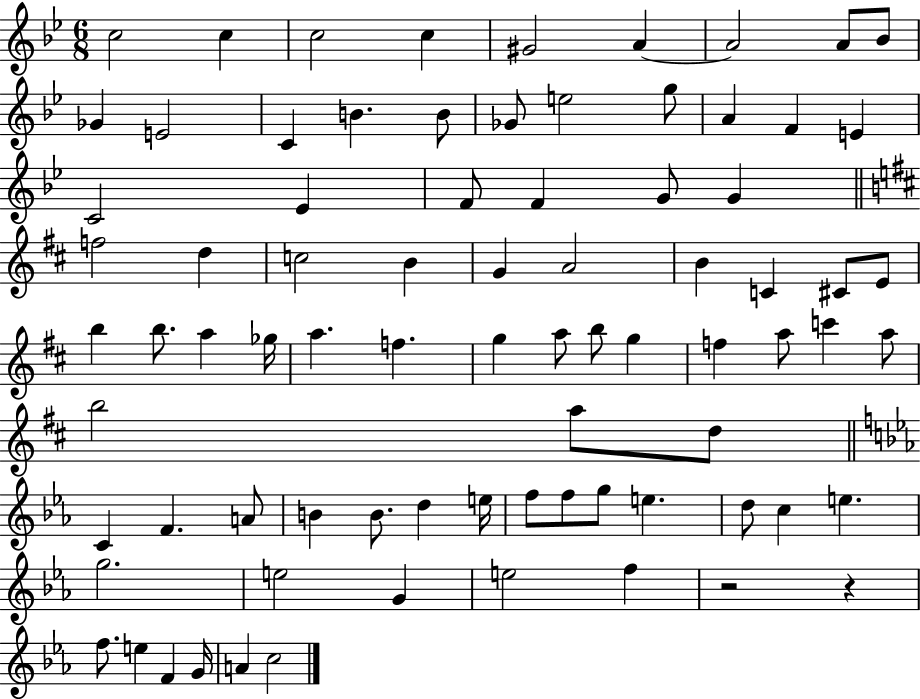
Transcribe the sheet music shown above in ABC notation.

X:1
T:
M:6/8
L:1/8
K:Bb
c4 c2 | c4 c2 | ^G4 A2- | A4 A B |
_G2 =E4 | C2 =B3 =B | _G =e4 =g | A2 F2 =E2 |
C4 E2 | F F2 G G2 ||
K:D
=f4 d2 | =c4 B2 | G2 A4 | B2 =C2 ^C E |
b2 b3/2 a2 _g/2 | a3 =f3 | g2 a b g2 | =f2 a =c'2 a |
b4 a d ||
K:Eb
C2 F3 =A | =B2 =B3/2 d2 =e/2 | f f g =e3 | d c2 =e3 |
g6 | =e4 G2 | =e4 f2 | z4 z2 |
f3/2 =e2 F2 G/2 | =A2 c4 |]